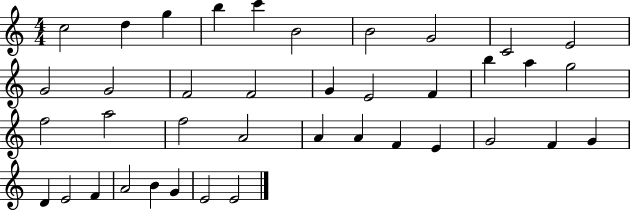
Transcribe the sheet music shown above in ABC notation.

X:1
T:
M:4/4
L:1/8
K:C
c4 d2 g2 | b2 c'2 B4 | B4 G4 | C4 E4 |
G4 G4 | F4 F4 | G2 E4 F2 | b2 a2 g4 |
f4 a4 | f4 A4 | A2 A2 F2 E2 | G4 F2 G2 |
D2 E4 F2 | A4 B2 G2 | E4 E4 |]